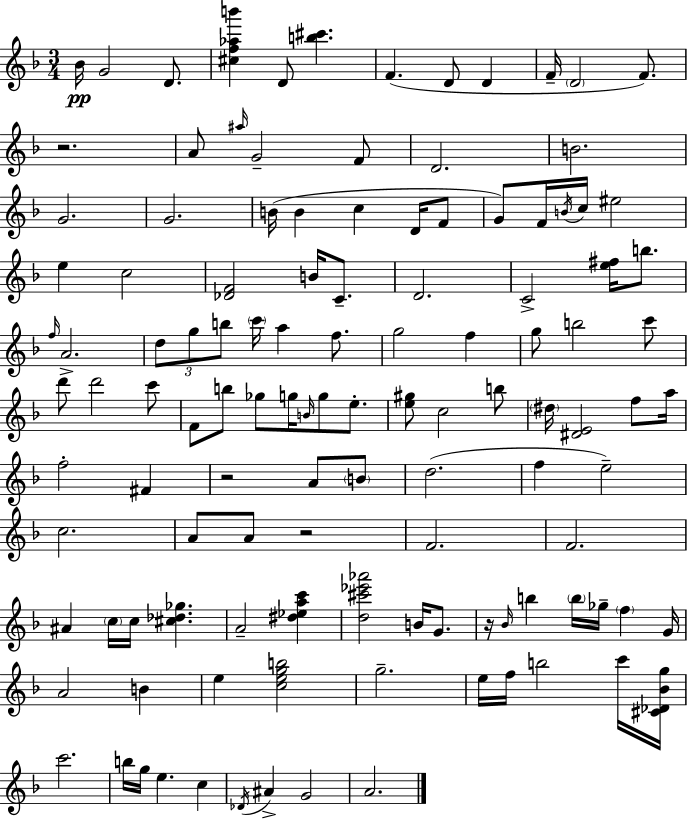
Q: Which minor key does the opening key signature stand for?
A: D minor